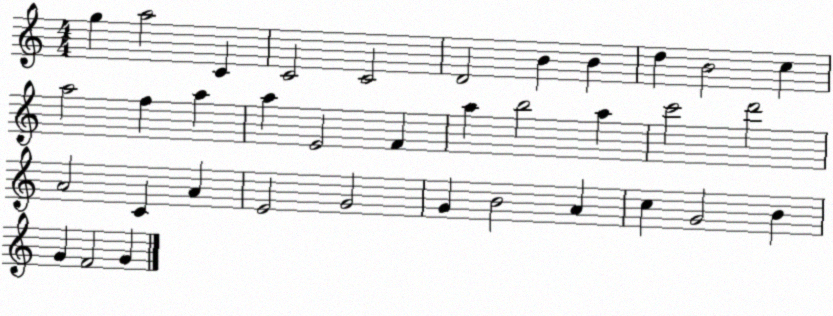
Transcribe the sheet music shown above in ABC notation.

X:1
T:
M:4/4
L:1/8
K:C
g2 a4 C2 | C4 C4 | D4 B2 B2 | d2 B4 c2 |
a4 f2 a2 | a2 E4 F2 | a2 b4 a2 | c'4 d'4 |
A4 C2 A2 | E4 G4 | G2 B4 A2 | c2 G4 B2 |
G2 F4 G2 |]